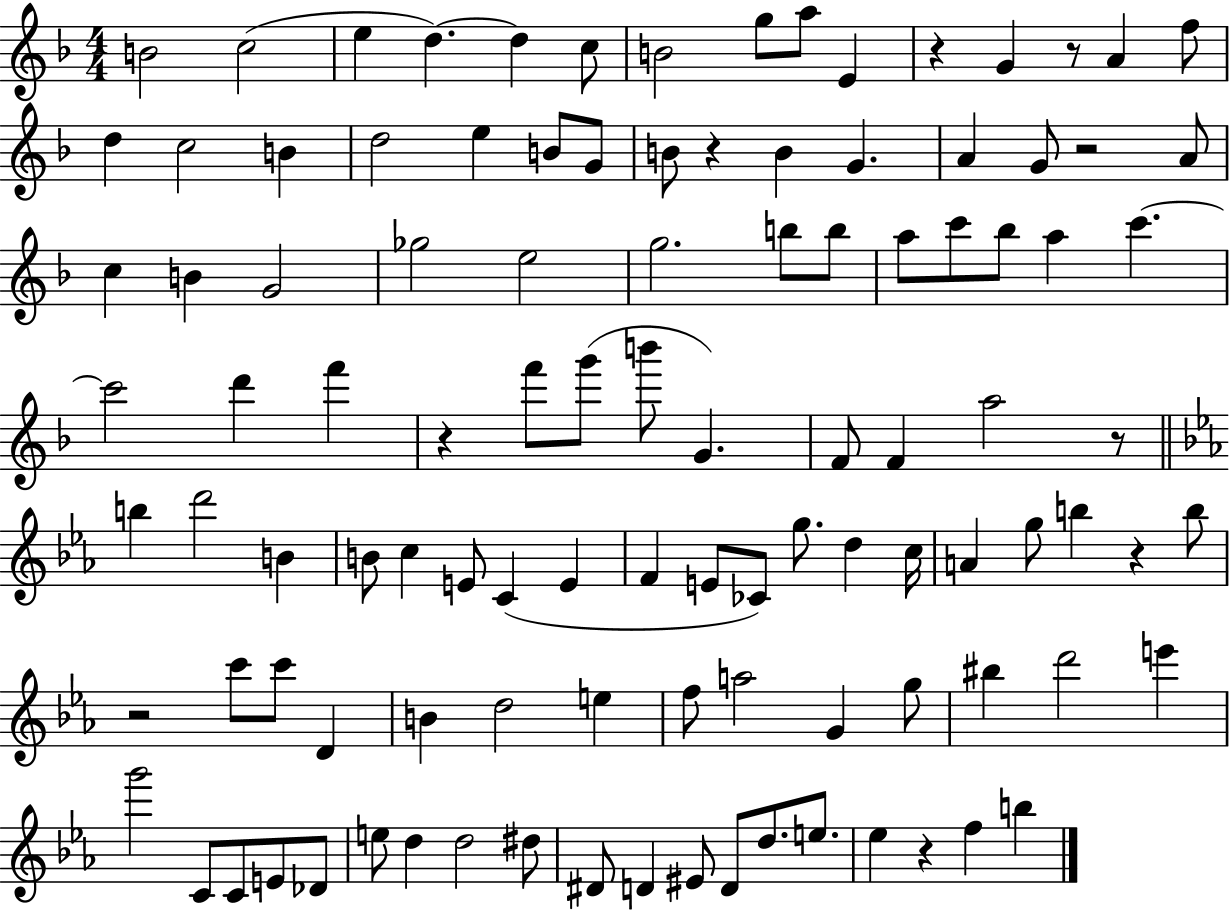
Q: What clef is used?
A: treble